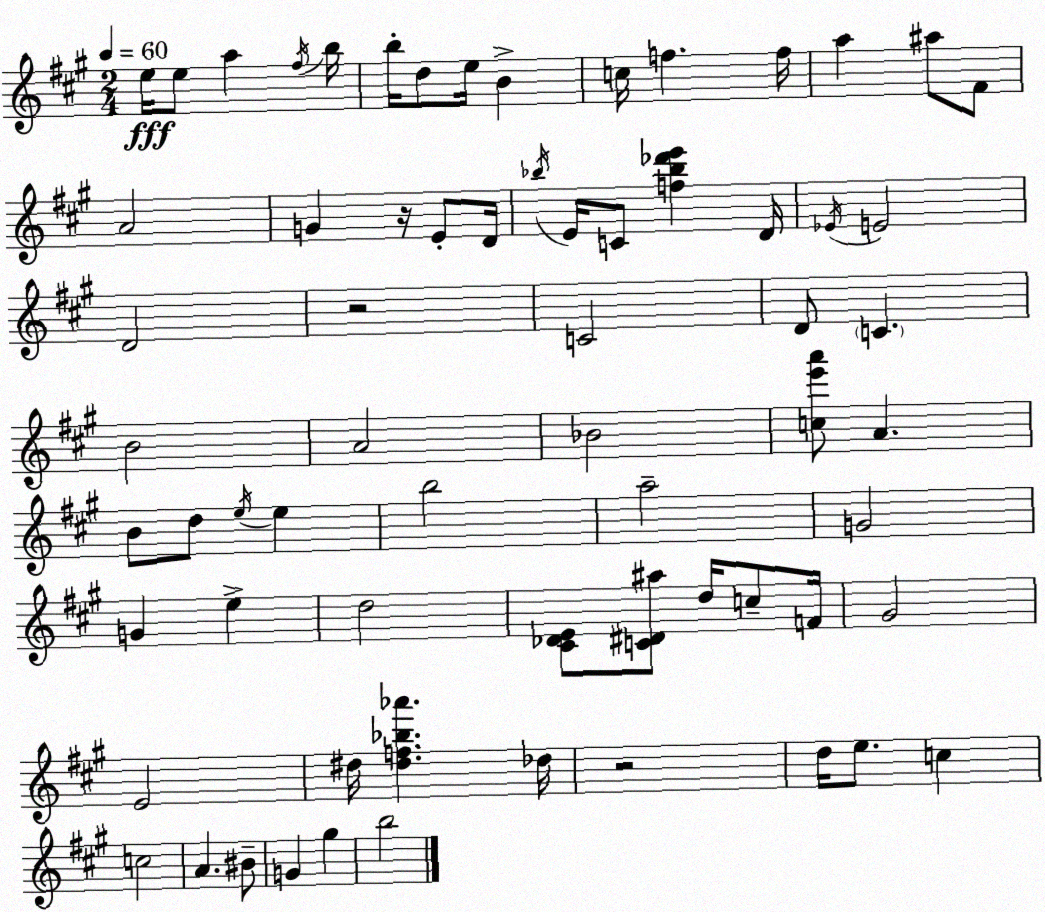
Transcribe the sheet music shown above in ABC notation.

X:1
T:
M:2/4
L:1/8
Q:1/4=60
K:A
!fff!e/2 e a2 {/f/2} b/2 | .b/2 d e/2 !accent!B2 | =c/2 =f3 =f/2 | a2 ^a F |
A4 | =G2 z/2 .E D/2 | {/_b/2} E/2 =C [=f_b_d'e']2 =D/2 | {/_E/2} =E4 |
D4 | z4 | =C4 | D =C3 |
B4 | A4 | _B4 | [=ce'a'] A3 |
B d {/e/2} e2 | b4 | !tenuto!a4 | =G4 |
=G2 !accent!e2 | d4 | [C_DE] [=C^D^a] =d/2 !tenuto!=c =F/2 | G4 |
E4 | ^d/2 [^d=f_b_a']3 _d/2 | z4 | d/2 e3/2 =c2 |
=c4 | A3 !tenuto!^B | =G2 ^g2 | b4 |]